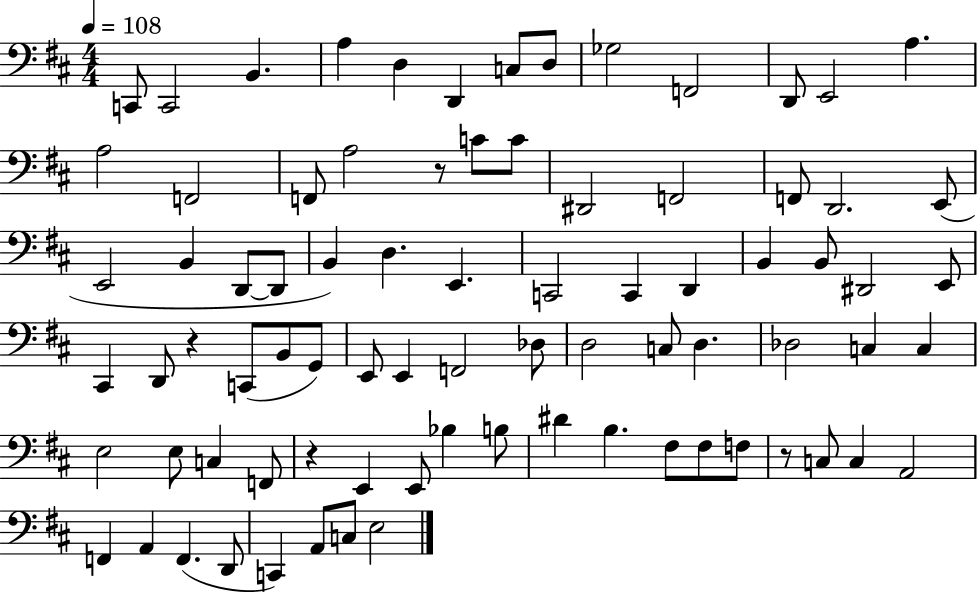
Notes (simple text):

C2/e C2/h B2/q. A3/q D3/q D2/q C3/e D3/e Gb3/h F2/h D2/e E2/h A3/q. A3/h F2/h F2/e A3/h R/e C4/e C4/e D#2/h F2/h F2/e D2/h. E2/e E2/h B2/q D2/e D2/e B2/q D3/q. E2/q. C2/h C2/q D2/q B2/q B2/e D#2/h E2/e C#2/q D2/e R/q C2/e B2/e G2/e E2/e E2/q F2/h Db3/e D3/h C3/e D3/q. Db3/h C3/q C3/q E3/h E3/e C3/q F2/e R/q E2/q E2/e Bb3/q B3/e D#4/q B3/q. F#3/e F#3/e F3/e R/e C3/e C3/q A2/h F2/q A2/q F2/q. D2/e C2/q A2/e C3/e E3/h